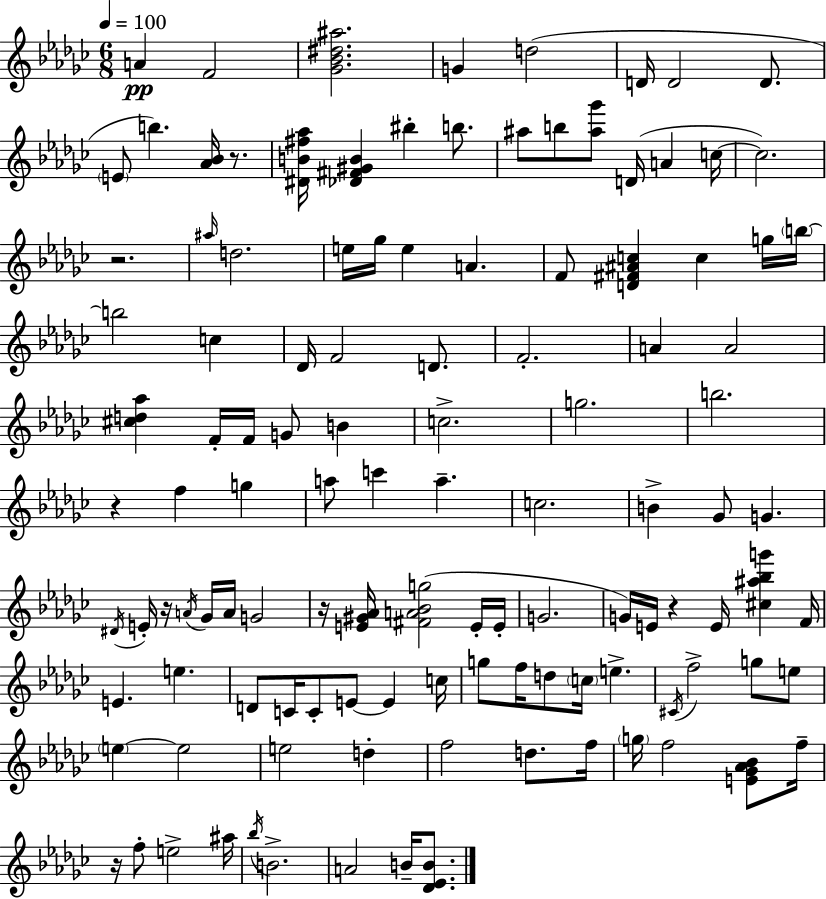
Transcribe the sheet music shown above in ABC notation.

X:1
T:
M:6/8
L:1/8
Q:1/4=100
K:Ebm
!pp!=A2 F4 | [GB^d^a]6 | =G2 (=d4 | =D/2 =D4 =D3/2 |
=E =b3) [A_B]/2 z3/2 | [^D=B^fa]/2 [_D^F^G=B]2 .^b2 =b3/2 | ^a =b [^ag'] (=D/2 =A2 =c/2- | =c6) |
z6 | {^a/2} =d6 | =e/2 g/2 =e2 =A3 | F [=D^F^A=c]2 =c2 =g/2 =b/2- |
=b4 =c2 | D/2 F4 =D3/2 | .F6 | =A2 =A4 |
[^c=da]2 .F/2 F/2 =G =B2 | !accent!=c6 | =g6 | =b6 |
z2 f2 =g2 | =a =c'2 !tenuto!=a3 | =c6 | !accent!=B2 G =G3 |
{/^D/2} .=E/2 z/2 {/=A/2} G/2 =A/2 =G4 | z/2 [=E^GA]/2 ([^F=AB=g]4 .=E/2 .=E/2 | =G6 | =G/2) =E/2 z2 =E/2 [^c^ab=g']2 F/2 |
=E3 =e3 | =D =C/2 .=C =E- =E2 =c/2 | =g f/2 =d =c/2 !accent!=e3 | {/^C/2} !accent!f4 =g =e |
=e2- =e4 | =e4 .=d2 | f4 =d3/2 f/2 | =g/2 f4 [=E_GAB] !tenuto!f/2 |
z/2 .f !accent!=e4 ^a/2 | {/b/2} !accent!=B6 | =A4 !tenuto!=B/2 [DE=B]3/2 |]